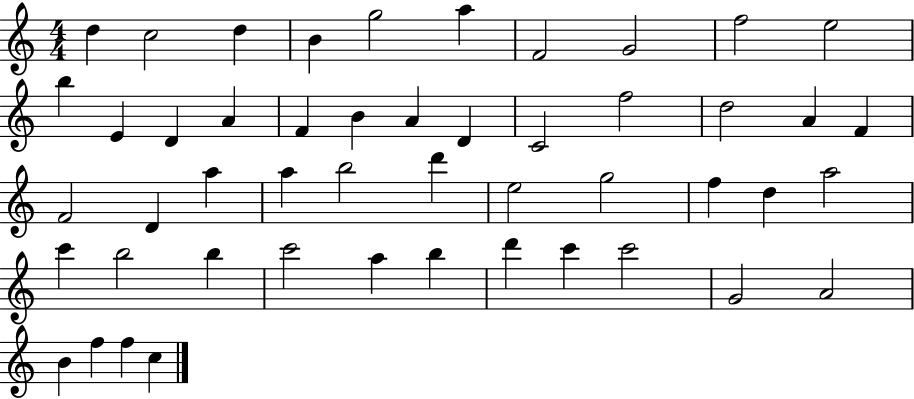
{
  \clef treble
  \numericTimeSignature
  \time 4/4
  \key c \major
  d''4 c''2 d''4 | b'4 g''2 a''4 | f'2 g'2 | f''2 e''2 | \break b''4 e'4 d'4 a'4 | f'4 b'4 a'4 d'4 | c'2 f''2 | d''2 a'4 f'4 | \break f'2 d'4 a''4 | a''4 b''2 d'''4 | e''2 g''2 | f''4 d''4 a''2 | \break c'''4 b''2 b''4 | c'''2 a''4 b''4 | d'''4 c'''4 c'''2 | g'2 a'2 | \break b'4 f''4 f''4 c''4 | \bar "|."
}